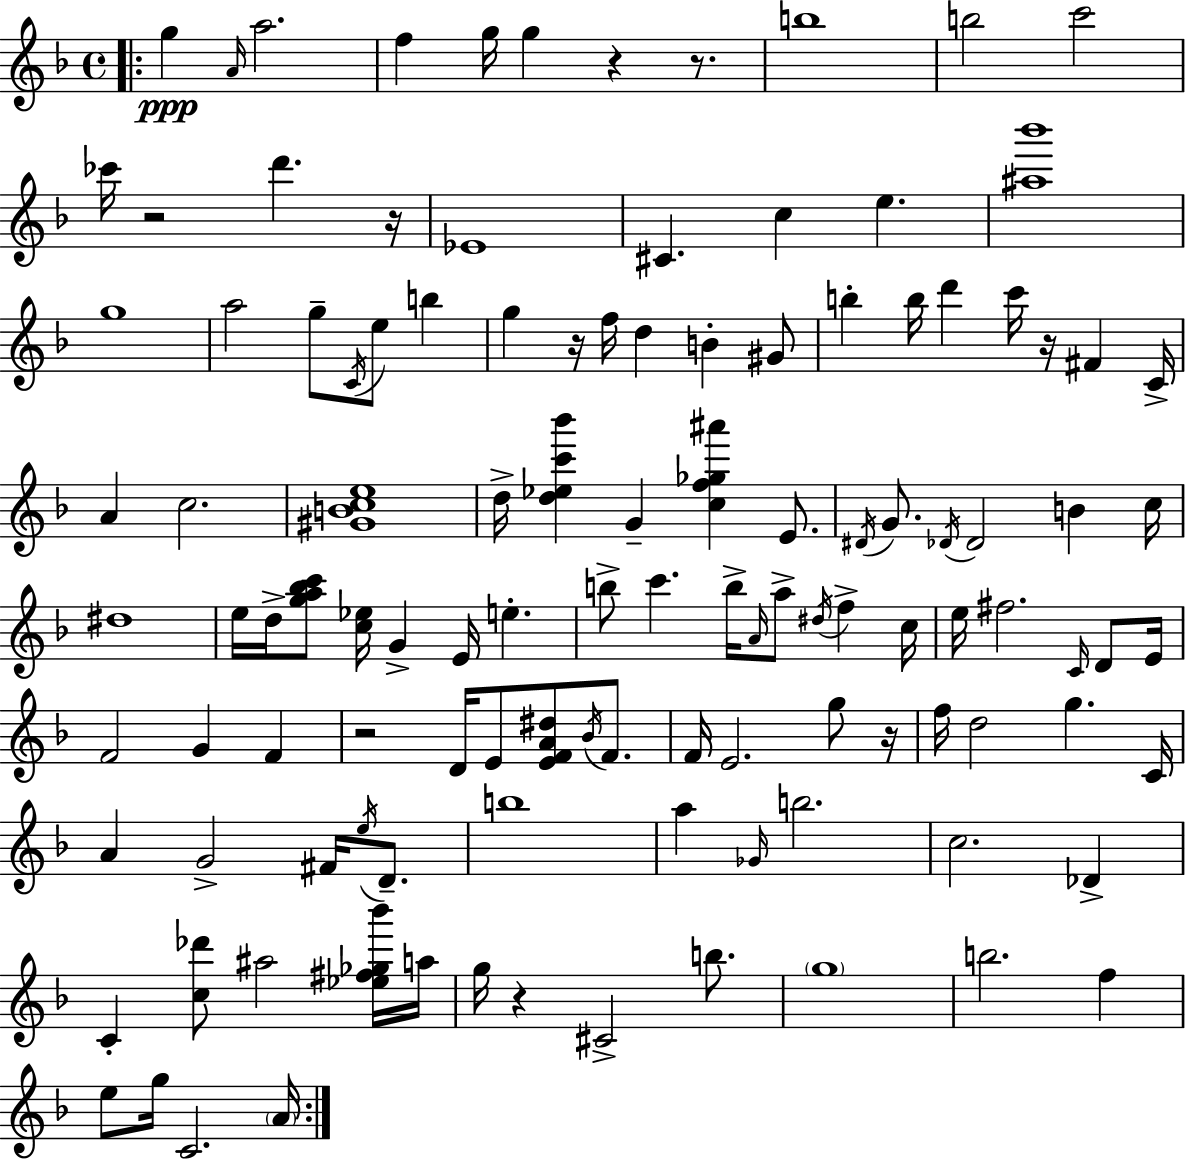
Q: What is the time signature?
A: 4/4